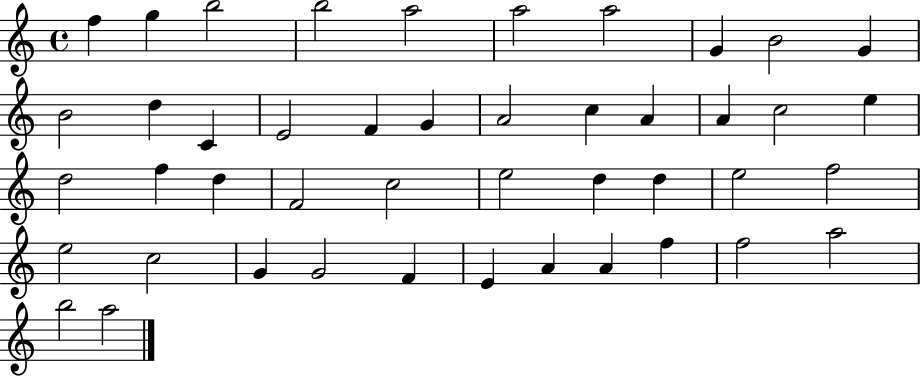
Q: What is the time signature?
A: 4/4